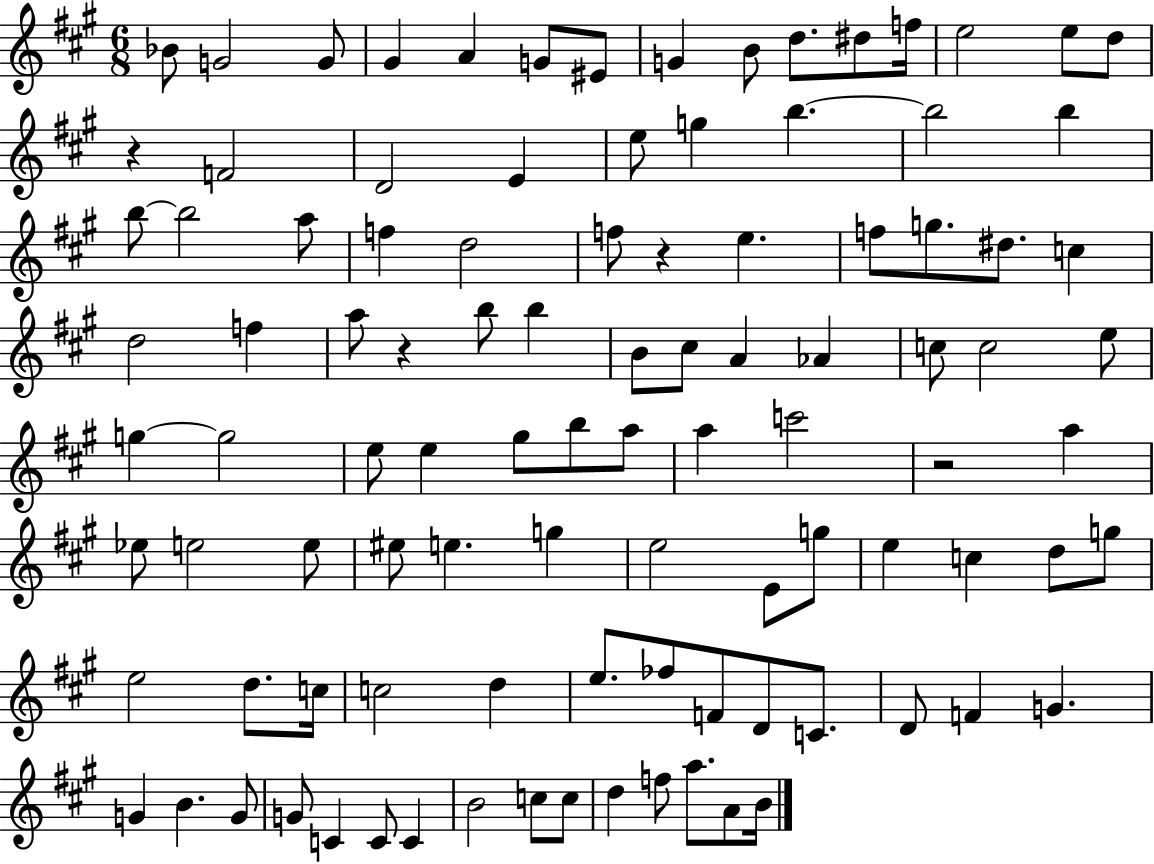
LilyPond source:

{
  \clef treble
  \numericTimeSignature
  \time 6/8
  \key a \major
  bes'8 g'2 g'8 | gis'4 a'4 g'8 eis'8 | g'4 b'8 d''8. dis''8 f''16 | e''2 e''8 d''8 | \break r4 f'2 | d'2 e'4 | e''8 g''4 b''4.~ | b''2 b''4 | \break b''8~ b''2 a''8 | f''4 d''2 | f''8 r4 e''4. | f''8 g''8. dis''8. c''4 | \break d''2 f''4 | a''8 r4 b''8 b''4 | b'8 cis''8 a'4 aes'4 | c''8 c''2 e''8 | \break g''4~ g''2 | e''8 e''4 gis''8 b''8 a''8 | a''4 c'''2 | r2 a''4 | \break ees''8 e''2 e''8 | eis''8 e''4. g''4 | e''2 e'8 g''8 | e''4 c''4 d''8 g''8 | \break e''2 d''8. c''16 | c''2 d''4 | e''8. fes''8 f'8 d'8 c'8. | d'8 f'4 g'4. | \break g'4 b'4. g'8 | g'8 c'4 c'8 c'4 | b'2 c''8 c''8 | d''4 f''8 a''8. a'8 b'16 | \break \bar "|."
}